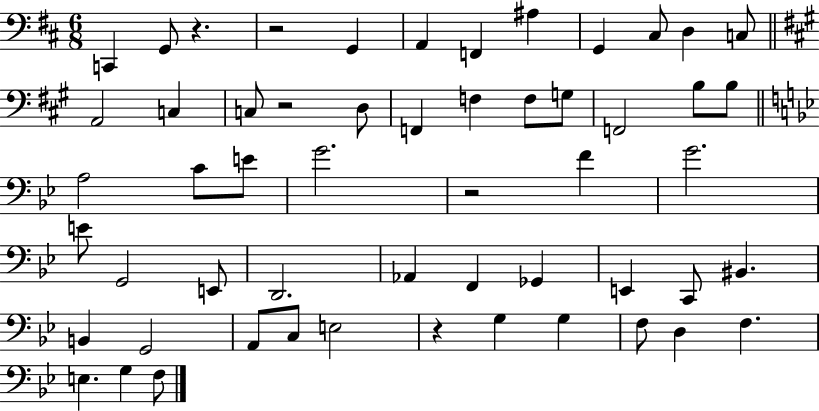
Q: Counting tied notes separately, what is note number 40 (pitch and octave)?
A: A2